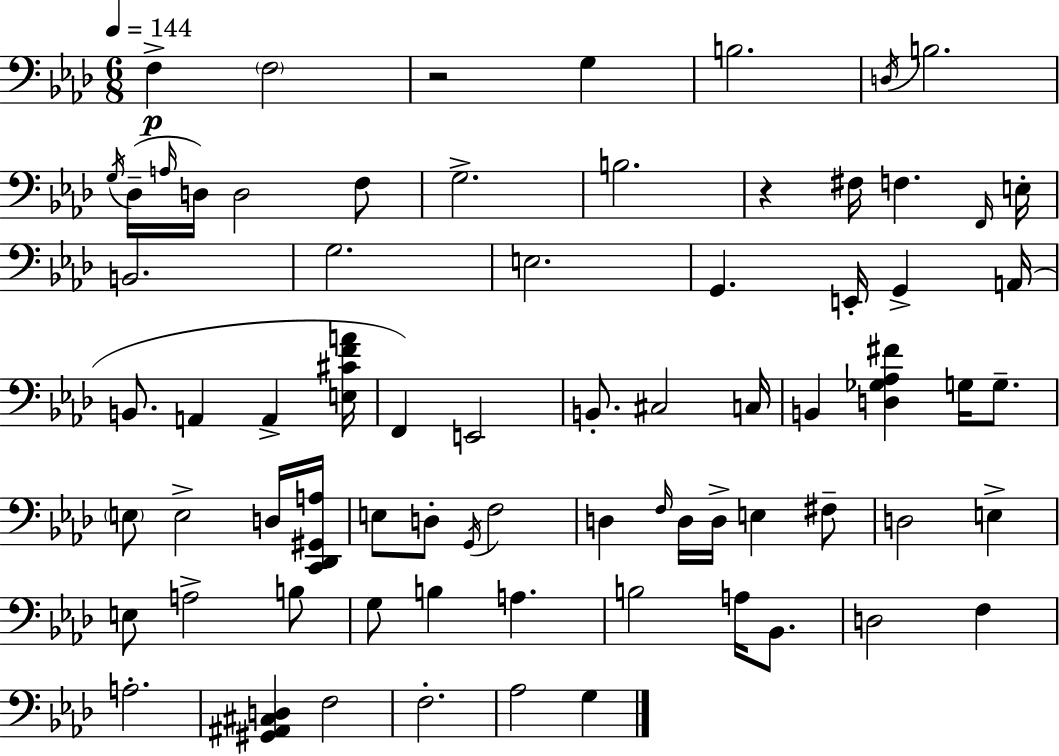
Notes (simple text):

F3/q F3/h R/h G3/q B3/h. {D3/s} B3/h. {G3/s} Db3/s {A3/s} D3/s D3/h F3/e G3/h. B3/h. R/q F#3/s F3/q. {F2/s} E3/s B2/h. G3/h. E3/h. G2/q. E2/s G2/q A2/s B2/e. A2/q A2/q [E3,C#4,F4,A4]/s F2/q E2/h B2/e. C#3/h C3/s B2/q [D3,Gb3,Ab3,F#4]/q G3/s G3/e. E3/e E3/h D3/s [C2,Db2,G#2,A3]/s E3/e D3/e {G2/s} F3/h D3/q {F3/s} D3/s D3/s E3/q F#3/e D3/h E3/q E3/e A3/h B3/e G3/e B3/q A3/q. B3/h A3/s Bb2/e. D3/h F3/q A3/h. [G#2,A#2,C#3,D3]/q F3/h F3/h. Ab3/h G3/q